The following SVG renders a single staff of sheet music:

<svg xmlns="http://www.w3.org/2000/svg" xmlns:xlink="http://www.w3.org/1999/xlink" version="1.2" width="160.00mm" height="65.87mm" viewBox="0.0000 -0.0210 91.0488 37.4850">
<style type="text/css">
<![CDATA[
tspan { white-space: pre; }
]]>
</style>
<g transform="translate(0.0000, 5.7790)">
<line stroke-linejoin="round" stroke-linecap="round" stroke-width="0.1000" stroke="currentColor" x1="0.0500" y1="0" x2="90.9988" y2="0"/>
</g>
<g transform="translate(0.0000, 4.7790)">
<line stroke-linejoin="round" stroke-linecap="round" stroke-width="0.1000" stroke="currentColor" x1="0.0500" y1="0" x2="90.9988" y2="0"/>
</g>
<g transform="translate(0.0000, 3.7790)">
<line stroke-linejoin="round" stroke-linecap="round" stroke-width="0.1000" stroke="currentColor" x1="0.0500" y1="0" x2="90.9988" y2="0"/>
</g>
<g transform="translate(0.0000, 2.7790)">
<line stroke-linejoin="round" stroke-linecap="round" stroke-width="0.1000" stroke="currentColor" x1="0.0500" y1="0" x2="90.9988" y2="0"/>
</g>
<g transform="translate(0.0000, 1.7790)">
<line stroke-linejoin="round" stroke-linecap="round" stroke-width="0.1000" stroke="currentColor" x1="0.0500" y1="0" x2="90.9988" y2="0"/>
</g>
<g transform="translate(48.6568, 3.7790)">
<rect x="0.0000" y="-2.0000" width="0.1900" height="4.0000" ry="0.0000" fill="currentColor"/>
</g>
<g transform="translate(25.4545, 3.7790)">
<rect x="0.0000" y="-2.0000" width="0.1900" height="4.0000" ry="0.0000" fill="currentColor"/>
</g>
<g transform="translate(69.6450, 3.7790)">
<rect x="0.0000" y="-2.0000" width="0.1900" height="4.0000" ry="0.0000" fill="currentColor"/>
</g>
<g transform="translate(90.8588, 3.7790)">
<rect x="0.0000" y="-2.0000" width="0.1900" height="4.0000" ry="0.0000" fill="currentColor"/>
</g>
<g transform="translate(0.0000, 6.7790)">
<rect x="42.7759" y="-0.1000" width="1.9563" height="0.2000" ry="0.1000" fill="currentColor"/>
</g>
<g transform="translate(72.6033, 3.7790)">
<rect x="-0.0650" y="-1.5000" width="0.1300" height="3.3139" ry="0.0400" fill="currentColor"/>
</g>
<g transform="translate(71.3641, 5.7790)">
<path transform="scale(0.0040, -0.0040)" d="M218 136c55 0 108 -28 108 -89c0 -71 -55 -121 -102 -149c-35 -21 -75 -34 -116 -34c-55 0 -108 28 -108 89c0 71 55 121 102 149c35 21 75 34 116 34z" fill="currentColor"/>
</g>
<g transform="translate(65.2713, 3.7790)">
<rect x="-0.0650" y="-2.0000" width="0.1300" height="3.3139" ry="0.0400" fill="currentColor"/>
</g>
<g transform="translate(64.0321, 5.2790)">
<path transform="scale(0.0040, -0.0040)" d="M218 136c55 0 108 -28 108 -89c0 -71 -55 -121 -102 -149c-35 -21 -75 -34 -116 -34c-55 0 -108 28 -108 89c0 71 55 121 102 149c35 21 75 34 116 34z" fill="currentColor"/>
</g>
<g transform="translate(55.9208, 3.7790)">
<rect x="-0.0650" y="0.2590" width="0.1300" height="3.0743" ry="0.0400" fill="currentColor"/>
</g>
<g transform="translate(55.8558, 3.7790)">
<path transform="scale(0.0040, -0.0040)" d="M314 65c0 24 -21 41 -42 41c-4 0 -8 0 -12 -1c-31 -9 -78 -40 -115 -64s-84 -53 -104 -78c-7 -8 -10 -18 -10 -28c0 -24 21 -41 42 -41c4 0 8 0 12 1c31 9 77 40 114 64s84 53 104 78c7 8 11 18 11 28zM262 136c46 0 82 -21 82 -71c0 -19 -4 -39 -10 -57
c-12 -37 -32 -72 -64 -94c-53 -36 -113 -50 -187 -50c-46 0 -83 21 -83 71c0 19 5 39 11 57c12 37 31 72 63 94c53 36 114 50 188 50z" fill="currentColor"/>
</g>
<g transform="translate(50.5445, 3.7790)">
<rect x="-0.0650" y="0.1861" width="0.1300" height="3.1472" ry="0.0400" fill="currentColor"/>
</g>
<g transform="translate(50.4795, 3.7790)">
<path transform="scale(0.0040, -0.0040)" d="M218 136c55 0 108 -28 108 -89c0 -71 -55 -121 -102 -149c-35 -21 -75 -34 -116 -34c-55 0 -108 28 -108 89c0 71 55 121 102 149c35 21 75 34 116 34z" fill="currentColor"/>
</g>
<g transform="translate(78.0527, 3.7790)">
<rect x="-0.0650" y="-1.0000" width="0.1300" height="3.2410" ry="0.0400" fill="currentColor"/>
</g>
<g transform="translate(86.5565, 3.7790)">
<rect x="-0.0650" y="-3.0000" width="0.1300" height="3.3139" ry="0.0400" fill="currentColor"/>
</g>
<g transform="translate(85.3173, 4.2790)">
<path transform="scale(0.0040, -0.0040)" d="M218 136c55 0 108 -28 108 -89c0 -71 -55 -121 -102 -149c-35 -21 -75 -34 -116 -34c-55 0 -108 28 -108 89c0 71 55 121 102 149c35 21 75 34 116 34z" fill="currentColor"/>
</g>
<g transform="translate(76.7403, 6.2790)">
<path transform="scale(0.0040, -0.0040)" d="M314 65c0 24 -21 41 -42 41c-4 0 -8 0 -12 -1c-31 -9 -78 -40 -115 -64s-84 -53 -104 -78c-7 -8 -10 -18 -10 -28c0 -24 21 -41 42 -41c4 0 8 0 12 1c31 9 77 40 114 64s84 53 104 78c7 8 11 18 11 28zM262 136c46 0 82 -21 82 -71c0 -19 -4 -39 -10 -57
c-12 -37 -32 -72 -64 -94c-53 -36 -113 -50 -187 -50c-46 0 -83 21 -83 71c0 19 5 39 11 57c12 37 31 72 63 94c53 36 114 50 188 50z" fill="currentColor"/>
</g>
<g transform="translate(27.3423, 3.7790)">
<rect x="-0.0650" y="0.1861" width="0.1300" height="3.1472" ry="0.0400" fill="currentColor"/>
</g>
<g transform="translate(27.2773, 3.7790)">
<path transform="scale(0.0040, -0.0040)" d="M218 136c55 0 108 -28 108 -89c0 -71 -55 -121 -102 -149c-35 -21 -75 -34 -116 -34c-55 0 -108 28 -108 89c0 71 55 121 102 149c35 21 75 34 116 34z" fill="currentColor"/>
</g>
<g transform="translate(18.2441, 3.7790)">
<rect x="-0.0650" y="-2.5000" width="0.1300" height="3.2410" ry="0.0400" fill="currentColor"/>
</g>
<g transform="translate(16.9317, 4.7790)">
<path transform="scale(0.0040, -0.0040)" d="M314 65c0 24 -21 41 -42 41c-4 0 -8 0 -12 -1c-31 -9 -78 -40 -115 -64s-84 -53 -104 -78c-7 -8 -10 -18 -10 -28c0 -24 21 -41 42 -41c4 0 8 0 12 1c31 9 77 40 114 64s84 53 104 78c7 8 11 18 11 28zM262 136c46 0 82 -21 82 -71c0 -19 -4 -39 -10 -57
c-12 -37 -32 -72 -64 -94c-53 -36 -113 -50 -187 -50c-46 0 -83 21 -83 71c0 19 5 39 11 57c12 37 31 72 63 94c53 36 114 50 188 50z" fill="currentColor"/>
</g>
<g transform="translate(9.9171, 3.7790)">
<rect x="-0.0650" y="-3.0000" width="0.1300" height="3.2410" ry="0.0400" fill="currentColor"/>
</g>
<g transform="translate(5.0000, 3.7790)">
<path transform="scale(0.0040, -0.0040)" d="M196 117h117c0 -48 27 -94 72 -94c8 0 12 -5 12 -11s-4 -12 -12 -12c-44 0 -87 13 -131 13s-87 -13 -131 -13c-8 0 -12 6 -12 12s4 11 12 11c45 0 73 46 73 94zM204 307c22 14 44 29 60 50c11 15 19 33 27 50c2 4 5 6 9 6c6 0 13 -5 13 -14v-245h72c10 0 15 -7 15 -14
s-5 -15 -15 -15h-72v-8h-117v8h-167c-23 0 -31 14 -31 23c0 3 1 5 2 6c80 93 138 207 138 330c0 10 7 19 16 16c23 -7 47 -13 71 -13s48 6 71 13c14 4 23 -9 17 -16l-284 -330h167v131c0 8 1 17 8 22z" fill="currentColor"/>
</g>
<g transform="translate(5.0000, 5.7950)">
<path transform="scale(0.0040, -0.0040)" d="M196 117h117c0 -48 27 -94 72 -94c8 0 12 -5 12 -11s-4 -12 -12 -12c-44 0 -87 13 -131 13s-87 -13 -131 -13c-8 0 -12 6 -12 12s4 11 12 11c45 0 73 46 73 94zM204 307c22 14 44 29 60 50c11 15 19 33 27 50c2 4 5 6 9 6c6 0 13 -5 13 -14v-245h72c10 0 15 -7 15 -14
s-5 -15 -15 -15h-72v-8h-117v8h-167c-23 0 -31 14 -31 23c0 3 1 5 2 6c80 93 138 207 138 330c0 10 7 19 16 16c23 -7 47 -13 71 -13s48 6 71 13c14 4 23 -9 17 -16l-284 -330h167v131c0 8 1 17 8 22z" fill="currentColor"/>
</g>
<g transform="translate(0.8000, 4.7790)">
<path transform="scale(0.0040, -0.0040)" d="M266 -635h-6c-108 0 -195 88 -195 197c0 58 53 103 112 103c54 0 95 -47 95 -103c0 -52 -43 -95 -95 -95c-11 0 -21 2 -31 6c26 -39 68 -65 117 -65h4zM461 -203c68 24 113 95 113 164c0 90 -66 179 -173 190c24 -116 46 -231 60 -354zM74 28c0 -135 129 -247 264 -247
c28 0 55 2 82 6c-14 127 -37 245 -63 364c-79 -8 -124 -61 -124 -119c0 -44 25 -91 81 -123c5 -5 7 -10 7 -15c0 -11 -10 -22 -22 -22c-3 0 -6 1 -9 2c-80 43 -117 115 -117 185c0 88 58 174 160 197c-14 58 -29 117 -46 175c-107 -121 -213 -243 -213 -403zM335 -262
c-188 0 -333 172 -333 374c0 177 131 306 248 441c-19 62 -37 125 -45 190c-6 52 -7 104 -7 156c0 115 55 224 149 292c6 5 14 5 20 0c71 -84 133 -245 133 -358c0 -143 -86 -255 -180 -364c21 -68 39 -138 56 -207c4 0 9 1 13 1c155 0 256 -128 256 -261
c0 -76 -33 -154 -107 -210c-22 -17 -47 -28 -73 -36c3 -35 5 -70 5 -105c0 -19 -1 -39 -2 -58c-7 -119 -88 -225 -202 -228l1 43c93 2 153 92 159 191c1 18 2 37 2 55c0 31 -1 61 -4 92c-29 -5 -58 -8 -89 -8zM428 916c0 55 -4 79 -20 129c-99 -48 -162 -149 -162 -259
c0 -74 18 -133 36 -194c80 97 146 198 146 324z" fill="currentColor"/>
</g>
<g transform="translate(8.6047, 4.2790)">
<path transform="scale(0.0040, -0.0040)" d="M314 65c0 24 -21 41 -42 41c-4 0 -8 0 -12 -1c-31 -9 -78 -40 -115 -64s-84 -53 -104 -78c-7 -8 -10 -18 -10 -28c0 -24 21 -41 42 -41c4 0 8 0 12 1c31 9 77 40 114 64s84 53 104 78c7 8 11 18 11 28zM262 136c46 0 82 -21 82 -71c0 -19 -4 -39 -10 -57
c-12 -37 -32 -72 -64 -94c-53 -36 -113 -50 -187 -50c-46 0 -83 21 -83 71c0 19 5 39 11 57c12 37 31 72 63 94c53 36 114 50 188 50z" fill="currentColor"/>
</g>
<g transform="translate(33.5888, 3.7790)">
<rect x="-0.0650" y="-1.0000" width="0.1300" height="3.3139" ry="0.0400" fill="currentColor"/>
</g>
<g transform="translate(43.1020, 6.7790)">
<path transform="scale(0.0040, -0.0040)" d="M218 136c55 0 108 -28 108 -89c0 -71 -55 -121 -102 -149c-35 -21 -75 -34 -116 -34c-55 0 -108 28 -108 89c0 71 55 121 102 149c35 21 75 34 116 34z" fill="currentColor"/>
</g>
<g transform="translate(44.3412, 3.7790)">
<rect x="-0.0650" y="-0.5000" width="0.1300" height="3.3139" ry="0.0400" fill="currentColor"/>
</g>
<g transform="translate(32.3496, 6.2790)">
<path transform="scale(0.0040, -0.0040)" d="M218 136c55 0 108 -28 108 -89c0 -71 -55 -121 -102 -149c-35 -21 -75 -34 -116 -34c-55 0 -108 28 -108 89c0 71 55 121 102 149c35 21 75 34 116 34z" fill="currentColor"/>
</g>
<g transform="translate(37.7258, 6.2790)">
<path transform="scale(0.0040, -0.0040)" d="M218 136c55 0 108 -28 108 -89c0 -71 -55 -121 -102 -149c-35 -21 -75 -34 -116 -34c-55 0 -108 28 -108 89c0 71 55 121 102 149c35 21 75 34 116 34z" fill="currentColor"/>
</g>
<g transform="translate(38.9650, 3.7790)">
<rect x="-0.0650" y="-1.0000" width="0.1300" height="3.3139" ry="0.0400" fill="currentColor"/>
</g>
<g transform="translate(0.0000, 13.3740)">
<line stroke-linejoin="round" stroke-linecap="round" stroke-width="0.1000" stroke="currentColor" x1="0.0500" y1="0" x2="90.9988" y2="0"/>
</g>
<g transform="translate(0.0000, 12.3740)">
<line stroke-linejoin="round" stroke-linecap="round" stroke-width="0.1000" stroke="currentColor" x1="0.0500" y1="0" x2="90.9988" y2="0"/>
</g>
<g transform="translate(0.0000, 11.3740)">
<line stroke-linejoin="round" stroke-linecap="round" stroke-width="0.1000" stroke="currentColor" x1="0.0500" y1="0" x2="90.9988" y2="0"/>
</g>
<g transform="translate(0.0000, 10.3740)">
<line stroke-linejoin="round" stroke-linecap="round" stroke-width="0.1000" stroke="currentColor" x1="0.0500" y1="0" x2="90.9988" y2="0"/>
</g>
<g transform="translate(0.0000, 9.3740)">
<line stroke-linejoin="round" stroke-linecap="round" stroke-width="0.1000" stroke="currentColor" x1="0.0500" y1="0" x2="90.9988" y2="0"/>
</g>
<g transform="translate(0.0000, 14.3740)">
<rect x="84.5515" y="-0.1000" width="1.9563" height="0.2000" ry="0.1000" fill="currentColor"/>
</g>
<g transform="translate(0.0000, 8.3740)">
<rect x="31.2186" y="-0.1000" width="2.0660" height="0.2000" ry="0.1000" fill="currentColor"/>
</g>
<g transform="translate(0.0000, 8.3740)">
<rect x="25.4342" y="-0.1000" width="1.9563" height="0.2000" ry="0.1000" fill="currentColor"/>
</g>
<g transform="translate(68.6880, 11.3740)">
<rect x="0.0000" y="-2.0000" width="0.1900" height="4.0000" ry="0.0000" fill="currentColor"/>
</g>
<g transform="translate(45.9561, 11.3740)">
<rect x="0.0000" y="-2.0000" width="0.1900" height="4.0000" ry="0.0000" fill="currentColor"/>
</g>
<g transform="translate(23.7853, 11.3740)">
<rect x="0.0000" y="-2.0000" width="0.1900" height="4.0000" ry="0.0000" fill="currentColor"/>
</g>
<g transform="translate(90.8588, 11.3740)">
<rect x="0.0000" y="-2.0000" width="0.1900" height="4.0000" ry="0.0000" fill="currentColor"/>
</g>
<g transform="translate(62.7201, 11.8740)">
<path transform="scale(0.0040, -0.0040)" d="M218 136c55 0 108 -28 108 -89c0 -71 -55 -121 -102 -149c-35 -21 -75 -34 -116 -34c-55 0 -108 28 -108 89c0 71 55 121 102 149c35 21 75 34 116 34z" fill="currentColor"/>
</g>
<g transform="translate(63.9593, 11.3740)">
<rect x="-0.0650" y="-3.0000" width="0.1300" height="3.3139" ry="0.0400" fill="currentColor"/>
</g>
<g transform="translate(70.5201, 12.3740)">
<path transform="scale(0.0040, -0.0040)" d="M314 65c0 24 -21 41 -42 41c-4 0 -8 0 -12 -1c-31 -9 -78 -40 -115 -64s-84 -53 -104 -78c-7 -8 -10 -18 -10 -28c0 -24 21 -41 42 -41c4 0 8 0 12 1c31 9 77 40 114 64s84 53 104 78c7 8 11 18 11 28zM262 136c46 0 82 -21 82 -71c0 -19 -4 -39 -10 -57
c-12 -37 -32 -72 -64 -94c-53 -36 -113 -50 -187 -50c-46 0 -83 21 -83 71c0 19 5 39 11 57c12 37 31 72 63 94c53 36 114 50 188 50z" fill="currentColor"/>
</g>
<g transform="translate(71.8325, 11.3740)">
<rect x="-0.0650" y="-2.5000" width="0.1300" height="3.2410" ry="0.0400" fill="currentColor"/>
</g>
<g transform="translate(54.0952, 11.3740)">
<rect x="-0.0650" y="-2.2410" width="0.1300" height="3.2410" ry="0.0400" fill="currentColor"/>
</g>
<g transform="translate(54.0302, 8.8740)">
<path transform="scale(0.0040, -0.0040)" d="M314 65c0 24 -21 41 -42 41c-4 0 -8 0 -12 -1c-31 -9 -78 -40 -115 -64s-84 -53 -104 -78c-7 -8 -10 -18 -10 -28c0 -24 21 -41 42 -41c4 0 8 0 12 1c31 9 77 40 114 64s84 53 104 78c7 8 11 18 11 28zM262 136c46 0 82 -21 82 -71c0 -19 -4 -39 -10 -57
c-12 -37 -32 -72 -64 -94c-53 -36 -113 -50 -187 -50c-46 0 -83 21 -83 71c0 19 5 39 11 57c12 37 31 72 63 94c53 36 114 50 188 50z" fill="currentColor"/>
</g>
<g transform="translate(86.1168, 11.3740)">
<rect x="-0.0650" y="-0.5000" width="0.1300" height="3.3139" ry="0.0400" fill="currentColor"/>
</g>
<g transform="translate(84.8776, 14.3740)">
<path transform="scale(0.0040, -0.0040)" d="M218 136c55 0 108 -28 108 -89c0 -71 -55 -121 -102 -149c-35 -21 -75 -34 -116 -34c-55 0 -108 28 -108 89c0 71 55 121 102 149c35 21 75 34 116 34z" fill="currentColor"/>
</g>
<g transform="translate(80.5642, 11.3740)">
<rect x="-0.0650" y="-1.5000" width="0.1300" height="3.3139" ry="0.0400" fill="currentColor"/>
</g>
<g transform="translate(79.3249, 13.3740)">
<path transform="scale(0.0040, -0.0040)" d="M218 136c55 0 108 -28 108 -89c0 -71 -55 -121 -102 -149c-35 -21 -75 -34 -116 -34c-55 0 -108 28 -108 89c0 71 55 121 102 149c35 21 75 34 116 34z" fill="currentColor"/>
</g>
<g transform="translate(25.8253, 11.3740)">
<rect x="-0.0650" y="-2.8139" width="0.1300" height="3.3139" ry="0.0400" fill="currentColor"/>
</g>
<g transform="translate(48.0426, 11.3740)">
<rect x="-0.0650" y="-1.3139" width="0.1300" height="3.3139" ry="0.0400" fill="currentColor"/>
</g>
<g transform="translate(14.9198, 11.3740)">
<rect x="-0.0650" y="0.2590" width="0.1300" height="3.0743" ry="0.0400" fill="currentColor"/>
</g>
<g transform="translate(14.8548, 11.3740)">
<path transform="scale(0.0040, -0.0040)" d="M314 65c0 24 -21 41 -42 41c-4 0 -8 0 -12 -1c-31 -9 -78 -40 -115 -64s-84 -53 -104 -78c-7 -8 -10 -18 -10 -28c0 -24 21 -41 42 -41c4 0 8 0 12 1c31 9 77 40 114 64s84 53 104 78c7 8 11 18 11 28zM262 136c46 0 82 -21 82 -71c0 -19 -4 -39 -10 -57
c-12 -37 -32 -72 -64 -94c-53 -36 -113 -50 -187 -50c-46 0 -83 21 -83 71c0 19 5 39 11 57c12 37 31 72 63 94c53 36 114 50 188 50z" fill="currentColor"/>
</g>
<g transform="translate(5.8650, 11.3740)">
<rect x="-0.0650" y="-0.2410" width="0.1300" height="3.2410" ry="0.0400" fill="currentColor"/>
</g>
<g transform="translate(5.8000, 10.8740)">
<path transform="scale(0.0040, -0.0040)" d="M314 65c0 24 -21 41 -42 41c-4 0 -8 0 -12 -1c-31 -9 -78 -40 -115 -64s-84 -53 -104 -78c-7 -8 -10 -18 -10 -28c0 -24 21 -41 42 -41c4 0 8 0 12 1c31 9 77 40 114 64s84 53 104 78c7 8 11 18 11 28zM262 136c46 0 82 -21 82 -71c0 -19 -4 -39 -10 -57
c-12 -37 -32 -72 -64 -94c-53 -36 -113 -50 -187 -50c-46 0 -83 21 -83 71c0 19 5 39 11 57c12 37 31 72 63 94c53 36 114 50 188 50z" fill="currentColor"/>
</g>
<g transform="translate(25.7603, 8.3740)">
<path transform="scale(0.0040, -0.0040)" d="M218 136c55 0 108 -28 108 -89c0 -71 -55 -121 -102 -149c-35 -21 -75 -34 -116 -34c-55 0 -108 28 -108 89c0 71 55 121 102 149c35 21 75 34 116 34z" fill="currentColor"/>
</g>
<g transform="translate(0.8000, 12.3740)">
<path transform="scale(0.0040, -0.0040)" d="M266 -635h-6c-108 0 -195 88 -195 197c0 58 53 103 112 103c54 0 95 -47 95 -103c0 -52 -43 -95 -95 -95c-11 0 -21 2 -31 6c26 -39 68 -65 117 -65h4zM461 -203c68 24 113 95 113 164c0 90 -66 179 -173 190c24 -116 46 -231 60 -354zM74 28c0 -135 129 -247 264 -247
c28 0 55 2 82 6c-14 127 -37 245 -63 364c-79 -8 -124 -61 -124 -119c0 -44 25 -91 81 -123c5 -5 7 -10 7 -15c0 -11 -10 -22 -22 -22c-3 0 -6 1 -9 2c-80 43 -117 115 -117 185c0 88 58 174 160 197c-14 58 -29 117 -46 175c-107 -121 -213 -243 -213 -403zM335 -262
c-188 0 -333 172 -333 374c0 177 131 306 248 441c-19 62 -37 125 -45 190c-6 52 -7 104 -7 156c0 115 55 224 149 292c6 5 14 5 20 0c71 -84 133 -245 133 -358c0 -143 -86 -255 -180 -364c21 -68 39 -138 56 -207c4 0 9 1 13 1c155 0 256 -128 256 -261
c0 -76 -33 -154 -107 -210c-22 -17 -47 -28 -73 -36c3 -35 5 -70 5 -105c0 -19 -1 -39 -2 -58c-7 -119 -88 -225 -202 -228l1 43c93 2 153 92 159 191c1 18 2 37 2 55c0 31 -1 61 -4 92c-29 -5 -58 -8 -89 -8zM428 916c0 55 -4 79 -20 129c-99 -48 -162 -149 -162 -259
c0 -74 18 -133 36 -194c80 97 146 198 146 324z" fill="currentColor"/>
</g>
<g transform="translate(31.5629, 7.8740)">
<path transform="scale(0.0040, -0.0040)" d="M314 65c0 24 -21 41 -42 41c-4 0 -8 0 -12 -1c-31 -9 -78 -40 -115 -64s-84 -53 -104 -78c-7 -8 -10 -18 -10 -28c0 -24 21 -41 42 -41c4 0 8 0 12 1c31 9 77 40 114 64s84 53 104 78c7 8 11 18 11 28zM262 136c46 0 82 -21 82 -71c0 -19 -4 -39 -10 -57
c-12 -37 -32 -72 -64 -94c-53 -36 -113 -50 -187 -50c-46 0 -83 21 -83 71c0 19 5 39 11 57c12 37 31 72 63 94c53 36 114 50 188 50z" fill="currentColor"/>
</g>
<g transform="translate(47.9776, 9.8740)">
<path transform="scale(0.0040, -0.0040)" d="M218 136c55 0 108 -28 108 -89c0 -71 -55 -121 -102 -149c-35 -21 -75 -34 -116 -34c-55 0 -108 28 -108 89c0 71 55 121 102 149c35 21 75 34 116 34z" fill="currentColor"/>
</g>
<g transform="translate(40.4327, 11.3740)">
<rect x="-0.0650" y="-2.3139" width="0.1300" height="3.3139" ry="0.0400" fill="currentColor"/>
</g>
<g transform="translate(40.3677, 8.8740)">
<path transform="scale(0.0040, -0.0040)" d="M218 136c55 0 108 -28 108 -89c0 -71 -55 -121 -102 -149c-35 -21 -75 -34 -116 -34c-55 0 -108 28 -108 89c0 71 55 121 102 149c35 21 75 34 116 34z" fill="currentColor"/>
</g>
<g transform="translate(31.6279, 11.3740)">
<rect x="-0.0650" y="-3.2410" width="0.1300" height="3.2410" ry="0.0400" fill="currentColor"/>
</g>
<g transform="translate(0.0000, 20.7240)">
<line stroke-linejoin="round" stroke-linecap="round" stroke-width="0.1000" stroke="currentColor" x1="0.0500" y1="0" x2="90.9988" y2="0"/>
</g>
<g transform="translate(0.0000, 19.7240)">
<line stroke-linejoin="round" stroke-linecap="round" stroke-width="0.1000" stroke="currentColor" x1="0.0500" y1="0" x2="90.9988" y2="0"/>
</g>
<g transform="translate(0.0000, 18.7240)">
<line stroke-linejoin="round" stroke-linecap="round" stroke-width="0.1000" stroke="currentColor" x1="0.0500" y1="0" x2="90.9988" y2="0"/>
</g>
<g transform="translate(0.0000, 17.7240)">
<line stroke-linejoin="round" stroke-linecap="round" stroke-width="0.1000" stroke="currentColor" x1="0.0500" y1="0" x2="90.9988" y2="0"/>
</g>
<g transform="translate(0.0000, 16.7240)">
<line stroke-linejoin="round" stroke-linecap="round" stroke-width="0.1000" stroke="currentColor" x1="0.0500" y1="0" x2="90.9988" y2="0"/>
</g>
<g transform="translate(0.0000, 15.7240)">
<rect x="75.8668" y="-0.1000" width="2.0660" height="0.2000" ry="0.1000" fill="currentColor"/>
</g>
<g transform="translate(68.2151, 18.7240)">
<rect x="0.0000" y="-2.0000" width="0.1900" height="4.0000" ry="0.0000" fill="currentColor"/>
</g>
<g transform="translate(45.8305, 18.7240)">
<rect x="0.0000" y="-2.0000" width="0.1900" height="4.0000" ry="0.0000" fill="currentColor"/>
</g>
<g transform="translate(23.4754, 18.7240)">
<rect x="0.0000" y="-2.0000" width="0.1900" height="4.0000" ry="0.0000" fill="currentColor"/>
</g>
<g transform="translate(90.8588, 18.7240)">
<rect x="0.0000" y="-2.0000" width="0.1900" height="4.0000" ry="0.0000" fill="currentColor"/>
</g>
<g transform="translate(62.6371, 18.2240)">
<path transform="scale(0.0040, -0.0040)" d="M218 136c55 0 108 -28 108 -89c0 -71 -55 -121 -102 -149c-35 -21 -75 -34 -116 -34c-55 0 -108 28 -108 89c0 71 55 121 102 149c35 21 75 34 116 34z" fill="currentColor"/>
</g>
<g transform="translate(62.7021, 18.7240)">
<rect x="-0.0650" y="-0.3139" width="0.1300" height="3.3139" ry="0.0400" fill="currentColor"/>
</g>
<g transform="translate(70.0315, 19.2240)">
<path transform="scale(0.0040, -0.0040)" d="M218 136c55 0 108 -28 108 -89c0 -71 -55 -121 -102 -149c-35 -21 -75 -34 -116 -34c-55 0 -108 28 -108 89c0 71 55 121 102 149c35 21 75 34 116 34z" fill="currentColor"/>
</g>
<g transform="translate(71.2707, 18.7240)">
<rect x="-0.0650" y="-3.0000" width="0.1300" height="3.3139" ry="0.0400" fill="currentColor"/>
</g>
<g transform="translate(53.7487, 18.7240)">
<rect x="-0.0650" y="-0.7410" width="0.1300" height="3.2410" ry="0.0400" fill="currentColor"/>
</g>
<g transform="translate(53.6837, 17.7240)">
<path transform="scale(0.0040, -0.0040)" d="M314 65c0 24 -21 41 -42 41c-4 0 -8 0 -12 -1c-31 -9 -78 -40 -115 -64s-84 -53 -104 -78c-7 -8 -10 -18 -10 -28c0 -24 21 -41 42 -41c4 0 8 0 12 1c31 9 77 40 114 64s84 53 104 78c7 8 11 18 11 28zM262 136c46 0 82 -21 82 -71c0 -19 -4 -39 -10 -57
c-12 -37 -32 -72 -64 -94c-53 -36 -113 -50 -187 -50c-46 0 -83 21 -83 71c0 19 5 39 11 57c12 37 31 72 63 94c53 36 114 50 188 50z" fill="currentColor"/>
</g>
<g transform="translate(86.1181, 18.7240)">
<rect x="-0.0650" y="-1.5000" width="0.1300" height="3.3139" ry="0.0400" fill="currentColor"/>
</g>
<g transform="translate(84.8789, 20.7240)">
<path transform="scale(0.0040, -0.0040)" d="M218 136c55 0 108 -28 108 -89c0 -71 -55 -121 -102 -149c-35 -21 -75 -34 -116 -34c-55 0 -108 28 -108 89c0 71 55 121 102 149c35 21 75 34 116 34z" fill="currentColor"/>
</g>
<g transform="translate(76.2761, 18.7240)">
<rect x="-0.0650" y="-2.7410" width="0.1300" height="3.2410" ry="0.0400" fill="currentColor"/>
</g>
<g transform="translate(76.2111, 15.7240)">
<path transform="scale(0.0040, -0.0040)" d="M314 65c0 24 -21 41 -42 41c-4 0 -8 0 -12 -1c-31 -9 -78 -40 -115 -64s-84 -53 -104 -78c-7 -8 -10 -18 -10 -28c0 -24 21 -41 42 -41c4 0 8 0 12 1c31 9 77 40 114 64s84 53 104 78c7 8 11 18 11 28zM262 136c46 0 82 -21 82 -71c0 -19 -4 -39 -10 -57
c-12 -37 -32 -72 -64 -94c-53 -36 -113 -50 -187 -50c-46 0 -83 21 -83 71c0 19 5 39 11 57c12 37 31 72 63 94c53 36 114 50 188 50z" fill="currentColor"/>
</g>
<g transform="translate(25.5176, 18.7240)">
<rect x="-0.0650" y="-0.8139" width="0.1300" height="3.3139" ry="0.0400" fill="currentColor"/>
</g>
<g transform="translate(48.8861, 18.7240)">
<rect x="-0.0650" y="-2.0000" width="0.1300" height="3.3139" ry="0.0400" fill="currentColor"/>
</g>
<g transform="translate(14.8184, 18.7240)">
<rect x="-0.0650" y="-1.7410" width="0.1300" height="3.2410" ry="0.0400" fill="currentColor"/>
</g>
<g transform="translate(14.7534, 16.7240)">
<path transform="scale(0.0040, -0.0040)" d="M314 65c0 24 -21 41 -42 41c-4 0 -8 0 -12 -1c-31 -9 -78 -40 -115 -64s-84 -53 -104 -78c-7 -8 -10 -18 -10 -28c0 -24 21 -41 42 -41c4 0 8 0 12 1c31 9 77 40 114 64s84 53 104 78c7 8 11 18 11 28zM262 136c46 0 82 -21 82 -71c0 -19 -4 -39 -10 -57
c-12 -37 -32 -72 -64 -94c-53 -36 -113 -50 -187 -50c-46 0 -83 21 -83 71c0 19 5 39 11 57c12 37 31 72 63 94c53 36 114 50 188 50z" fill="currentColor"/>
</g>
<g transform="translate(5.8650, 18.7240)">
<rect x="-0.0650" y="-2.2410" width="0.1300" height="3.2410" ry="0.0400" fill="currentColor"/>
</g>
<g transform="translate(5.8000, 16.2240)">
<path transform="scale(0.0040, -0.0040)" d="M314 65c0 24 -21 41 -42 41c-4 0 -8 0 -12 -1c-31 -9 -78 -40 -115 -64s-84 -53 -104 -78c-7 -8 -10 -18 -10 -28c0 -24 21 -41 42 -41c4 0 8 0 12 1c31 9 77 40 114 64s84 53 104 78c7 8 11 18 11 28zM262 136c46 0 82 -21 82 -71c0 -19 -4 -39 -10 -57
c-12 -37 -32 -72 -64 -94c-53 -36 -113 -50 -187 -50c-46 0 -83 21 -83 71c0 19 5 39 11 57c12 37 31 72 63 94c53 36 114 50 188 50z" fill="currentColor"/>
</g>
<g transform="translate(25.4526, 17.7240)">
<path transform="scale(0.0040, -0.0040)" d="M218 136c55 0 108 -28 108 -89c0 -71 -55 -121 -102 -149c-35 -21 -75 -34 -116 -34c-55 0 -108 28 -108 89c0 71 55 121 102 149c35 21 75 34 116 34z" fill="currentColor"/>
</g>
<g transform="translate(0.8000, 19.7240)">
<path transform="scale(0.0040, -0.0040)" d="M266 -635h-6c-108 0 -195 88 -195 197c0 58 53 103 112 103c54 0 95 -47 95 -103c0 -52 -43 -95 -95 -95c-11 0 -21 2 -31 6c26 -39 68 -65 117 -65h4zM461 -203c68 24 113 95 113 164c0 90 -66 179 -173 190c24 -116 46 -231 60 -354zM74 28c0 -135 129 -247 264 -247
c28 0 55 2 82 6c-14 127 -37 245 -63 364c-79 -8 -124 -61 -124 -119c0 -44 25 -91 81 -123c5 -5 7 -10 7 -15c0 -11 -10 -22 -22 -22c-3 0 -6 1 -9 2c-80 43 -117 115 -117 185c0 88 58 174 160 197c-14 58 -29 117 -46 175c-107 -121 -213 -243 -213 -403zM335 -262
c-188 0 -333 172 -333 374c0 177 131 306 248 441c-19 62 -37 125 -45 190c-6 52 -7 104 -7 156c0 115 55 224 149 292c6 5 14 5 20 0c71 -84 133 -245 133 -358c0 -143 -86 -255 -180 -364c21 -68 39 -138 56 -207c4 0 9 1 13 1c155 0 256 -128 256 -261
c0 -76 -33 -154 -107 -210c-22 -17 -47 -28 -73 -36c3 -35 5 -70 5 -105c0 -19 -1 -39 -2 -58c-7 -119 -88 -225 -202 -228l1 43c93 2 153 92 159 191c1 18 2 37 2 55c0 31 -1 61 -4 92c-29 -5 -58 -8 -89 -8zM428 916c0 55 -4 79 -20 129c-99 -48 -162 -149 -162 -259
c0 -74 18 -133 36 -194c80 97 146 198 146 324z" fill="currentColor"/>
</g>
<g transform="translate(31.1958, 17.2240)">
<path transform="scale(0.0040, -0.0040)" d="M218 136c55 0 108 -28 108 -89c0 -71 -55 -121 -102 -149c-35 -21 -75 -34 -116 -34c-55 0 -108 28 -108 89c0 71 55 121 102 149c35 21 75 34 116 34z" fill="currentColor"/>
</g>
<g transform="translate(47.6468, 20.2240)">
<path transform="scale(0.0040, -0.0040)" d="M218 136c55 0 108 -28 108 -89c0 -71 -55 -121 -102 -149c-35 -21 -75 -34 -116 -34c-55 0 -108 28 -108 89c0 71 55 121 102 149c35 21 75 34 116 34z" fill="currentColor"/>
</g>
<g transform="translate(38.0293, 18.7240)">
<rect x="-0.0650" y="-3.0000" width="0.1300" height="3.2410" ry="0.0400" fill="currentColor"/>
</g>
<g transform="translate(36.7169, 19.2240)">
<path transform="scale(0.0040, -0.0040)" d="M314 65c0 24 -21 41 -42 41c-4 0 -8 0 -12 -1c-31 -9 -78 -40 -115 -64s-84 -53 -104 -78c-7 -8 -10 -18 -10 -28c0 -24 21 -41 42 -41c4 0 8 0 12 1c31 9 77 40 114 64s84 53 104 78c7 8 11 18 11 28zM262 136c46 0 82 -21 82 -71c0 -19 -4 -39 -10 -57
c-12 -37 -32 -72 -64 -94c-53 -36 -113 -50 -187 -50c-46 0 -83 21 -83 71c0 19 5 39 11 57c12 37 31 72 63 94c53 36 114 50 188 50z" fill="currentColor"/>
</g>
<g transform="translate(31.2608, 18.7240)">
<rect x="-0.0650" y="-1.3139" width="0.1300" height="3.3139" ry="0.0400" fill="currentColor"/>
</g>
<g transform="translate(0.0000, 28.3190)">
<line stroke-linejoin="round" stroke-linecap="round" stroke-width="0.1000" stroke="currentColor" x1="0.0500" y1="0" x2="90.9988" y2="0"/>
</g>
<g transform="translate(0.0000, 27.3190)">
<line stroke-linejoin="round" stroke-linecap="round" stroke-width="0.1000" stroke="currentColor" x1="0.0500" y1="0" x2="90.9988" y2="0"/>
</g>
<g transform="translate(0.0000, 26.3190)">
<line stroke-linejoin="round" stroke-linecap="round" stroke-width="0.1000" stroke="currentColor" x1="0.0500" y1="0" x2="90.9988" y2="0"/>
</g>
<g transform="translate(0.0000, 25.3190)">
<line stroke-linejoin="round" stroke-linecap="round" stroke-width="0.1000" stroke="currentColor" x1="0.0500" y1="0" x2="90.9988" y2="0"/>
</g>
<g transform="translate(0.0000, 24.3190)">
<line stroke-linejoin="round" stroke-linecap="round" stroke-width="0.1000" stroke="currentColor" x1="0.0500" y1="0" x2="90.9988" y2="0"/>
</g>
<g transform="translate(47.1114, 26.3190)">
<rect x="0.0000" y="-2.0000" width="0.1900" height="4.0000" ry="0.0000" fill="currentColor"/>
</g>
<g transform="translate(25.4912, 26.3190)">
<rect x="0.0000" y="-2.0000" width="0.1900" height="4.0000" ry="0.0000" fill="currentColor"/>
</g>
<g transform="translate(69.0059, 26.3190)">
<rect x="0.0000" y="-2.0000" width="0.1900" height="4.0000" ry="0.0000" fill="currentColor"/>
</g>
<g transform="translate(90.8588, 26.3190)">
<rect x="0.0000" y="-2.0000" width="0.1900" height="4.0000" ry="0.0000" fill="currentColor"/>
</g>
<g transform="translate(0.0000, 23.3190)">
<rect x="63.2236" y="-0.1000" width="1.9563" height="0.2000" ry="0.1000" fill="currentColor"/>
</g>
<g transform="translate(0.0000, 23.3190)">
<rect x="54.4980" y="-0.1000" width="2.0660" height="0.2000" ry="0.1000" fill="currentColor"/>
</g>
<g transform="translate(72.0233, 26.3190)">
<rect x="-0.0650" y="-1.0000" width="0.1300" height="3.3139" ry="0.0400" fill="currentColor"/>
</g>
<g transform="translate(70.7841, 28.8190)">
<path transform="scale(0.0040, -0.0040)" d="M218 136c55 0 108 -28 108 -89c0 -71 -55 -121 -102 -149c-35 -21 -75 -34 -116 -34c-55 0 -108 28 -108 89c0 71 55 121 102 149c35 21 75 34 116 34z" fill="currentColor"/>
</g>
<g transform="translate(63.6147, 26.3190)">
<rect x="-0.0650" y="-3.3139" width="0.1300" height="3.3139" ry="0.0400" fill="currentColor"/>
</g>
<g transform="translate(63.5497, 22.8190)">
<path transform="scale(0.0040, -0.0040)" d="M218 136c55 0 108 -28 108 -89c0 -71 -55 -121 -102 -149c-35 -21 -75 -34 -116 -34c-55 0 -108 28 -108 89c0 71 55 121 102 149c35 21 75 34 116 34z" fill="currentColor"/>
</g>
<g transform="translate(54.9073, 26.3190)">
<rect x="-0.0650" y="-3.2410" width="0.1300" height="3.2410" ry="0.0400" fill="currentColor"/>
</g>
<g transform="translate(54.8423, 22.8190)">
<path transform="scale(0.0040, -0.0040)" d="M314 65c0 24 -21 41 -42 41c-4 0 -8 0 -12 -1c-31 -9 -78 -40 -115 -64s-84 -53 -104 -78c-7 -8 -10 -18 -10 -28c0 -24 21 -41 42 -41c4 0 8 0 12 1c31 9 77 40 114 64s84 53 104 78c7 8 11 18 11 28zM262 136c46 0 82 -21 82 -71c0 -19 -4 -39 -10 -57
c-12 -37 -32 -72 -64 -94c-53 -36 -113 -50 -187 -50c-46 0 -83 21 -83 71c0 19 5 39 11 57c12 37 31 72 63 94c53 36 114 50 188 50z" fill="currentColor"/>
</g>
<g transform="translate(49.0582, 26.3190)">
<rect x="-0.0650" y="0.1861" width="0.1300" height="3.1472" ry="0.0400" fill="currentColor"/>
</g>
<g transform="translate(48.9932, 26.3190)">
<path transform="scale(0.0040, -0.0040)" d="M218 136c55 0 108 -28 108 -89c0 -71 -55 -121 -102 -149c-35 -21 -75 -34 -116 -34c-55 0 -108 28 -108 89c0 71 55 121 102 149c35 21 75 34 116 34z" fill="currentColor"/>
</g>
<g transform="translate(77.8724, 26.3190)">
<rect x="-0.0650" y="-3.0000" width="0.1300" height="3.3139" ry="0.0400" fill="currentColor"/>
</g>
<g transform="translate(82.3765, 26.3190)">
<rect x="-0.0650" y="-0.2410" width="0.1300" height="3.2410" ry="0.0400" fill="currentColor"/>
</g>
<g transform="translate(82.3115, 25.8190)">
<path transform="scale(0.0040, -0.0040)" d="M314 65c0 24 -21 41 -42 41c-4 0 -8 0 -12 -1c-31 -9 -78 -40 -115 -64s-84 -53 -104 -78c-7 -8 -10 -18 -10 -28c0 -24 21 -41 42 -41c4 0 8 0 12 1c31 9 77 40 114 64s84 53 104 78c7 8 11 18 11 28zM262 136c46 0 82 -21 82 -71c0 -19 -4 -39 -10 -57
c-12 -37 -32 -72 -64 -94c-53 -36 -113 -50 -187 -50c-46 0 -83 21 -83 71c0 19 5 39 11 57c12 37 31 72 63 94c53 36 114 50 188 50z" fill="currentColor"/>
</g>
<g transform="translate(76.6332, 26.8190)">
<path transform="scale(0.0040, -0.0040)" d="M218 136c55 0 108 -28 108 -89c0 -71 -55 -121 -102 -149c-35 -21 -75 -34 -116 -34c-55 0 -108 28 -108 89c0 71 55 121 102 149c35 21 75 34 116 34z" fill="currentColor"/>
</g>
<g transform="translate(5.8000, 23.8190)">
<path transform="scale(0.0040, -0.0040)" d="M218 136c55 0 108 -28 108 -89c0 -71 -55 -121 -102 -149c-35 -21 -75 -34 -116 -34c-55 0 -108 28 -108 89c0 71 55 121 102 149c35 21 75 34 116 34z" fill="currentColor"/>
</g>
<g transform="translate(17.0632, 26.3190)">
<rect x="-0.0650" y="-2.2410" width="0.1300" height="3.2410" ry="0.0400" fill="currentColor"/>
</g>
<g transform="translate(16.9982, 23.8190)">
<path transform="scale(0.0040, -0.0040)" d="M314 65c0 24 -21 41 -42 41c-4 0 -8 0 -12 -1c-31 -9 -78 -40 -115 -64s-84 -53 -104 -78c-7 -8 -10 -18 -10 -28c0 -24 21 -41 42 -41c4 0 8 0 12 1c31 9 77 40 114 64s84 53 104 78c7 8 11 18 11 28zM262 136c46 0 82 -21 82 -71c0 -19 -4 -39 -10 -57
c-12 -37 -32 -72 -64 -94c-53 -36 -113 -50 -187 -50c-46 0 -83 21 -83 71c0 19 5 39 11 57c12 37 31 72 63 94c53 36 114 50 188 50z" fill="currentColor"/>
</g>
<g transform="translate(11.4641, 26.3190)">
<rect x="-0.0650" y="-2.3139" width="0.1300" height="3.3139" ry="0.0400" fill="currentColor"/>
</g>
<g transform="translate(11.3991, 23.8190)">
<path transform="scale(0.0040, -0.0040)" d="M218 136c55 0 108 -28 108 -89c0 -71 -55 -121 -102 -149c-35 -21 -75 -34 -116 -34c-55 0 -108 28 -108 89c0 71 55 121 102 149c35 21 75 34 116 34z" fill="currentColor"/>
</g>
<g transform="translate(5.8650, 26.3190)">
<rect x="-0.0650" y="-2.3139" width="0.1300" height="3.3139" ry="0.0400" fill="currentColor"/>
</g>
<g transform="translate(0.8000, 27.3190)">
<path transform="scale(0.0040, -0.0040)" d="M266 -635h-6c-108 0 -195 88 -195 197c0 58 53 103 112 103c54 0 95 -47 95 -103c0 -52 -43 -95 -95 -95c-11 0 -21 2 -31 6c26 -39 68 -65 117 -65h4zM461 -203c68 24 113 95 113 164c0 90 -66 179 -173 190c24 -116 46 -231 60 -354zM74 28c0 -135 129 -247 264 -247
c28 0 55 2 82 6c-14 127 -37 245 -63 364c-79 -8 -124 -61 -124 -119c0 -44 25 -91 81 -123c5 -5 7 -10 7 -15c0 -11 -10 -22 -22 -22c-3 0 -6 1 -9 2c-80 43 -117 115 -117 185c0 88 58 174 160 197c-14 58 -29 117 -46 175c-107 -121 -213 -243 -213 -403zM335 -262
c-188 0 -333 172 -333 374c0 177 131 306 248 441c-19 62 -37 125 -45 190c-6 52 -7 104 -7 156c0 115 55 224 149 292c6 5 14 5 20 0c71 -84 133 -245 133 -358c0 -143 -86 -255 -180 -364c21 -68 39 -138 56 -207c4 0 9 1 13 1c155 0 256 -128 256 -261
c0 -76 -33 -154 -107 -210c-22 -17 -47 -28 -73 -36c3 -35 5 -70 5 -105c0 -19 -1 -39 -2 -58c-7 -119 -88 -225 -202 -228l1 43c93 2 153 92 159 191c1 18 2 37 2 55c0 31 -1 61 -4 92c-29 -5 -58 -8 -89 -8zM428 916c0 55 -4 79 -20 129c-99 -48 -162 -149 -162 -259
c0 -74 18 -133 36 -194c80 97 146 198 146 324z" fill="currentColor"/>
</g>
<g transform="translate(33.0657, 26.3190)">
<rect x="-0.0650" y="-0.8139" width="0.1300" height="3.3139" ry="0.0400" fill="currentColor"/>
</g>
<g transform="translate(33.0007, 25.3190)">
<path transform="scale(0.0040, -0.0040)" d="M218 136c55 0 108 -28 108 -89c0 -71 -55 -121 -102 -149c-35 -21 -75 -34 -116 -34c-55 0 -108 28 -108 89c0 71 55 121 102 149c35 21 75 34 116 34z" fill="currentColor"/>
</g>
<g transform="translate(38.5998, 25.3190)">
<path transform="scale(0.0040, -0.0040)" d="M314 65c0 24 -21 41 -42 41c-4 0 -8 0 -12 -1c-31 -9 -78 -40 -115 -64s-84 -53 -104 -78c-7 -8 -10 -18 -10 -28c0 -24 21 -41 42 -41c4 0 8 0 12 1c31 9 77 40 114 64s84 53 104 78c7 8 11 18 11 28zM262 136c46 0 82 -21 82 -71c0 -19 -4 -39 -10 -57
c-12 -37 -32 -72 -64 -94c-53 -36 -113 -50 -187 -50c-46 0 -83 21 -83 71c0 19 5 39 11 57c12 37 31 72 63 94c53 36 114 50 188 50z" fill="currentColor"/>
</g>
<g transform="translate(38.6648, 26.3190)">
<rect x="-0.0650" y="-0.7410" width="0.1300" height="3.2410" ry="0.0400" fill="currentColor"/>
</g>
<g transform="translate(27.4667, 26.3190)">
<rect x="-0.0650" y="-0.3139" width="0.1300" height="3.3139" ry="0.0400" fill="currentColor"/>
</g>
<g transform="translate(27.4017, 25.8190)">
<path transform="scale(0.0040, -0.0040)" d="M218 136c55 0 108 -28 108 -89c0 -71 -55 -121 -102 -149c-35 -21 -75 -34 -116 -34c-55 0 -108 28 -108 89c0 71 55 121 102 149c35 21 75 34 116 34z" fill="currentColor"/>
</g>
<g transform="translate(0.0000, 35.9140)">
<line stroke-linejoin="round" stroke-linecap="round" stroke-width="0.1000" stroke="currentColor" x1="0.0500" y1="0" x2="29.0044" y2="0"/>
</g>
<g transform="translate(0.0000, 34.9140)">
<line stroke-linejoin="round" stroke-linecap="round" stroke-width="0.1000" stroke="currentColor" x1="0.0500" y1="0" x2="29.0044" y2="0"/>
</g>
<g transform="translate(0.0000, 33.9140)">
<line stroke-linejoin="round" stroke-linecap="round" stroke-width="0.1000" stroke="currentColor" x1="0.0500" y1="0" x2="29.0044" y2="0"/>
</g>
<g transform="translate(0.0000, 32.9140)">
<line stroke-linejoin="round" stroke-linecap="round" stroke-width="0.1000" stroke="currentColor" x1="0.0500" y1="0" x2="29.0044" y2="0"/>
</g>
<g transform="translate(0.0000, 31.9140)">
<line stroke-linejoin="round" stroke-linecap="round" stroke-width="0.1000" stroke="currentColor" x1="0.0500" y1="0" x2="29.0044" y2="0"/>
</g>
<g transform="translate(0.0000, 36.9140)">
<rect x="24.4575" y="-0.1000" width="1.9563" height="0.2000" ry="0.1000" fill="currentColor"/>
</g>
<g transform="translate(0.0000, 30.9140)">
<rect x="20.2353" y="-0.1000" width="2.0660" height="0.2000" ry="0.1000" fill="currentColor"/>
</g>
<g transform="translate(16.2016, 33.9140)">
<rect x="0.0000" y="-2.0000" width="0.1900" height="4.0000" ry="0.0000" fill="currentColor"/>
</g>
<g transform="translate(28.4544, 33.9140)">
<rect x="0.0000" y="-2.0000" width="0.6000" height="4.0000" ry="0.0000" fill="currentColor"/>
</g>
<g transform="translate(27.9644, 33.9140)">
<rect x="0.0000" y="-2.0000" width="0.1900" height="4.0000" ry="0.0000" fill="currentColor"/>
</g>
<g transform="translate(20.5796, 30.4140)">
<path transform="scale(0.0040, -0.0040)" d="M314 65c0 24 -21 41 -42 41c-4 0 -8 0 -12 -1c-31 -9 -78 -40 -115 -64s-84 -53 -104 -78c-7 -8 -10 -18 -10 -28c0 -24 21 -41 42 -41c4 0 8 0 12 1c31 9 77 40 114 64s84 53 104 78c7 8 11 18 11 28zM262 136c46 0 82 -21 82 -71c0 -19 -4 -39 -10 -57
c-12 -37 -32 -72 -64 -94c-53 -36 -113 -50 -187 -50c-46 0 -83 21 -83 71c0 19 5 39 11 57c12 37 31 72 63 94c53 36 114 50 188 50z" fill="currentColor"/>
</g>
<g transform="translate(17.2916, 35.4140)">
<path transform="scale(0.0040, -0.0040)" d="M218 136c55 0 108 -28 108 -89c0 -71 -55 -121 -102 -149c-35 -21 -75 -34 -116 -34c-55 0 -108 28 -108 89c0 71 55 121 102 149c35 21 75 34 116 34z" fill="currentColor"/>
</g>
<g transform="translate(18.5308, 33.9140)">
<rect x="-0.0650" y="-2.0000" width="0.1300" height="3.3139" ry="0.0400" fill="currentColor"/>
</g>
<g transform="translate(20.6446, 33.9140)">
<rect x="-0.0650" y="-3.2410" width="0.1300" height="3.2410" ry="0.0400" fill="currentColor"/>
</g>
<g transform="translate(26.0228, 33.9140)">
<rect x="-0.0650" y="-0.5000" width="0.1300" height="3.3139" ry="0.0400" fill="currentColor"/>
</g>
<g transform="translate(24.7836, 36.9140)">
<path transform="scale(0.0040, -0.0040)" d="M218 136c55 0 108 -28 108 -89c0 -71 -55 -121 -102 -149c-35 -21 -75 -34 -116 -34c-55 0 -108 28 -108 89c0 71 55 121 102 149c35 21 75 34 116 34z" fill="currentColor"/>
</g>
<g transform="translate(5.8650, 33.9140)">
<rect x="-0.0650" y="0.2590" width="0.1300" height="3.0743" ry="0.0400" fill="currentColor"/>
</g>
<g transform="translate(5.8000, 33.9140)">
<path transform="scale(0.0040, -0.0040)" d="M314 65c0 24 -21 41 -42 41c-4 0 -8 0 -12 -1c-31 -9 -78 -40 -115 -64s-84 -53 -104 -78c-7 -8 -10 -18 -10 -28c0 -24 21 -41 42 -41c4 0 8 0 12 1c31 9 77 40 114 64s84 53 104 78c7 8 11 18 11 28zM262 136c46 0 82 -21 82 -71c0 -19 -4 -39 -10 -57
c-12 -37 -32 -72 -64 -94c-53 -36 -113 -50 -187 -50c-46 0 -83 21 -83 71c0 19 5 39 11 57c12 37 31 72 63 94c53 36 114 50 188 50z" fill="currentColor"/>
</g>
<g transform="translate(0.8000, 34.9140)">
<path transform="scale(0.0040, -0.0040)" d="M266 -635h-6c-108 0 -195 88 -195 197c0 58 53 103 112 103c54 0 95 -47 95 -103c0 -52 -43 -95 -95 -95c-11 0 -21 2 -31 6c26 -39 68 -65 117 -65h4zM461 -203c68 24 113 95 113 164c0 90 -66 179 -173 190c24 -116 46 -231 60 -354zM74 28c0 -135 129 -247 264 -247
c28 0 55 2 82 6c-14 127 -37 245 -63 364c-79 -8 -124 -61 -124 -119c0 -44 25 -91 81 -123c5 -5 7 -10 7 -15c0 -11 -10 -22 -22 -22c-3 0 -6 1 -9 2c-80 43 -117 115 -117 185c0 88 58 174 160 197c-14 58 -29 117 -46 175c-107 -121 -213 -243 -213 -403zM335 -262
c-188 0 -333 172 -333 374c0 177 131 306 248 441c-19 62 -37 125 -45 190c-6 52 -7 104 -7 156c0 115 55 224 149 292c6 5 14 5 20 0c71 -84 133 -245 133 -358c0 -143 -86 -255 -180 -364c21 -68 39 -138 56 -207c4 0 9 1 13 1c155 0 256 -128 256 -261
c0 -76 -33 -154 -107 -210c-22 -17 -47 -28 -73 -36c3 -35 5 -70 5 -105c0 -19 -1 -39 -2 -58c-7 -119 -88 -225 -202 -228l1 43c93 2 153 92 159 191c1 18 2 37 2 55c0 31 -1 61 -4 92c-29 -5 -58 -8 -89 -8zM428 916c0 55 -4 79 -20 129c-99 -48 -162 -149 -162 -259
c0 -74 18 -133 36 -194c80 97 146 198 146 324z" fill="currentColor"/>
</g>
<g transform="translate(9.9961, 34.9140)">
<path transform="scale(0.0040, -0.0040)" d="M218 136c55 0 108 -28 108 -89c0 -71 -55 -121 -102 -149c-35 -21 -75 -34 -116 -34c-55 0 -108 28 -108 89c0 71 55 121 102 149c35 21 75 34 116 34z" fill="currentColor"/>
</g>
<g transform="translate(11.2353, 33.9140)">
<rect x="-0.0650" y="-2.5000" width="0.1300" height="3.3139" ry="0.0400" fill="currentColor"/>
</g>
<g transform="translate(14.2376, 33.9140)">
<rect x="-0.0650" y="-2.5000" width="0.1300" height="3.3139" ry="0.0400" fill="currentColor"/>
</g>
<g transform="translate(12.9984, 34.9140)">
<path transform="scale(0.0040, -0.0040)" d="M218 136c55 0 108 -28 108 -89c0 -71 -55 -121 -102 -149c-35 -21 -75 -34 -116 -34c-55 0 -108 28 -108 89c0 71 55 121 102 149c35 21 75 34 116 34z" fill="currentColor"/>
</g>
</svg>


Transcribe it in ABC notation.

X:1
T:
M:4/4
L:1/8
K:C
A4 G4 | B2 D2 D2 C2 | B2 B4 F2 | E2 D4 A2 |
c4 B4 | a2 b4 g2 | e2 g4 A2 | G4 E2 C2 |
g4 f4 | d2 e2 A4 | F2 d4 c2 | A2 a4 E2 |
g2 g2 g4 | c2 d2 d4 | B2 b4 b2 | D2 A2 c4 |
B4 G2 G2 | F2 b4 C2 |]